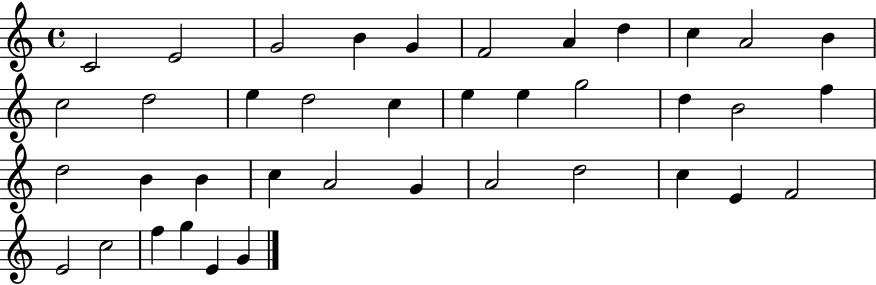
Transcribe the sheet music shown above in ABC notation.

X:1
T:
M:C
L:1/8
K:C
C4 E4 | G4 B2 G2 | F4 A2 d2 | c2 A4 B2 |
c4 d4 | e2 d4 c2 | e2 e2 g4 | d2 B4 f2 |
d4 B2 B2 | c2 A4 G2 | A4 d4 | c2 E2 F4 |
E4 c4 | f2 g2 E2 G2 |]